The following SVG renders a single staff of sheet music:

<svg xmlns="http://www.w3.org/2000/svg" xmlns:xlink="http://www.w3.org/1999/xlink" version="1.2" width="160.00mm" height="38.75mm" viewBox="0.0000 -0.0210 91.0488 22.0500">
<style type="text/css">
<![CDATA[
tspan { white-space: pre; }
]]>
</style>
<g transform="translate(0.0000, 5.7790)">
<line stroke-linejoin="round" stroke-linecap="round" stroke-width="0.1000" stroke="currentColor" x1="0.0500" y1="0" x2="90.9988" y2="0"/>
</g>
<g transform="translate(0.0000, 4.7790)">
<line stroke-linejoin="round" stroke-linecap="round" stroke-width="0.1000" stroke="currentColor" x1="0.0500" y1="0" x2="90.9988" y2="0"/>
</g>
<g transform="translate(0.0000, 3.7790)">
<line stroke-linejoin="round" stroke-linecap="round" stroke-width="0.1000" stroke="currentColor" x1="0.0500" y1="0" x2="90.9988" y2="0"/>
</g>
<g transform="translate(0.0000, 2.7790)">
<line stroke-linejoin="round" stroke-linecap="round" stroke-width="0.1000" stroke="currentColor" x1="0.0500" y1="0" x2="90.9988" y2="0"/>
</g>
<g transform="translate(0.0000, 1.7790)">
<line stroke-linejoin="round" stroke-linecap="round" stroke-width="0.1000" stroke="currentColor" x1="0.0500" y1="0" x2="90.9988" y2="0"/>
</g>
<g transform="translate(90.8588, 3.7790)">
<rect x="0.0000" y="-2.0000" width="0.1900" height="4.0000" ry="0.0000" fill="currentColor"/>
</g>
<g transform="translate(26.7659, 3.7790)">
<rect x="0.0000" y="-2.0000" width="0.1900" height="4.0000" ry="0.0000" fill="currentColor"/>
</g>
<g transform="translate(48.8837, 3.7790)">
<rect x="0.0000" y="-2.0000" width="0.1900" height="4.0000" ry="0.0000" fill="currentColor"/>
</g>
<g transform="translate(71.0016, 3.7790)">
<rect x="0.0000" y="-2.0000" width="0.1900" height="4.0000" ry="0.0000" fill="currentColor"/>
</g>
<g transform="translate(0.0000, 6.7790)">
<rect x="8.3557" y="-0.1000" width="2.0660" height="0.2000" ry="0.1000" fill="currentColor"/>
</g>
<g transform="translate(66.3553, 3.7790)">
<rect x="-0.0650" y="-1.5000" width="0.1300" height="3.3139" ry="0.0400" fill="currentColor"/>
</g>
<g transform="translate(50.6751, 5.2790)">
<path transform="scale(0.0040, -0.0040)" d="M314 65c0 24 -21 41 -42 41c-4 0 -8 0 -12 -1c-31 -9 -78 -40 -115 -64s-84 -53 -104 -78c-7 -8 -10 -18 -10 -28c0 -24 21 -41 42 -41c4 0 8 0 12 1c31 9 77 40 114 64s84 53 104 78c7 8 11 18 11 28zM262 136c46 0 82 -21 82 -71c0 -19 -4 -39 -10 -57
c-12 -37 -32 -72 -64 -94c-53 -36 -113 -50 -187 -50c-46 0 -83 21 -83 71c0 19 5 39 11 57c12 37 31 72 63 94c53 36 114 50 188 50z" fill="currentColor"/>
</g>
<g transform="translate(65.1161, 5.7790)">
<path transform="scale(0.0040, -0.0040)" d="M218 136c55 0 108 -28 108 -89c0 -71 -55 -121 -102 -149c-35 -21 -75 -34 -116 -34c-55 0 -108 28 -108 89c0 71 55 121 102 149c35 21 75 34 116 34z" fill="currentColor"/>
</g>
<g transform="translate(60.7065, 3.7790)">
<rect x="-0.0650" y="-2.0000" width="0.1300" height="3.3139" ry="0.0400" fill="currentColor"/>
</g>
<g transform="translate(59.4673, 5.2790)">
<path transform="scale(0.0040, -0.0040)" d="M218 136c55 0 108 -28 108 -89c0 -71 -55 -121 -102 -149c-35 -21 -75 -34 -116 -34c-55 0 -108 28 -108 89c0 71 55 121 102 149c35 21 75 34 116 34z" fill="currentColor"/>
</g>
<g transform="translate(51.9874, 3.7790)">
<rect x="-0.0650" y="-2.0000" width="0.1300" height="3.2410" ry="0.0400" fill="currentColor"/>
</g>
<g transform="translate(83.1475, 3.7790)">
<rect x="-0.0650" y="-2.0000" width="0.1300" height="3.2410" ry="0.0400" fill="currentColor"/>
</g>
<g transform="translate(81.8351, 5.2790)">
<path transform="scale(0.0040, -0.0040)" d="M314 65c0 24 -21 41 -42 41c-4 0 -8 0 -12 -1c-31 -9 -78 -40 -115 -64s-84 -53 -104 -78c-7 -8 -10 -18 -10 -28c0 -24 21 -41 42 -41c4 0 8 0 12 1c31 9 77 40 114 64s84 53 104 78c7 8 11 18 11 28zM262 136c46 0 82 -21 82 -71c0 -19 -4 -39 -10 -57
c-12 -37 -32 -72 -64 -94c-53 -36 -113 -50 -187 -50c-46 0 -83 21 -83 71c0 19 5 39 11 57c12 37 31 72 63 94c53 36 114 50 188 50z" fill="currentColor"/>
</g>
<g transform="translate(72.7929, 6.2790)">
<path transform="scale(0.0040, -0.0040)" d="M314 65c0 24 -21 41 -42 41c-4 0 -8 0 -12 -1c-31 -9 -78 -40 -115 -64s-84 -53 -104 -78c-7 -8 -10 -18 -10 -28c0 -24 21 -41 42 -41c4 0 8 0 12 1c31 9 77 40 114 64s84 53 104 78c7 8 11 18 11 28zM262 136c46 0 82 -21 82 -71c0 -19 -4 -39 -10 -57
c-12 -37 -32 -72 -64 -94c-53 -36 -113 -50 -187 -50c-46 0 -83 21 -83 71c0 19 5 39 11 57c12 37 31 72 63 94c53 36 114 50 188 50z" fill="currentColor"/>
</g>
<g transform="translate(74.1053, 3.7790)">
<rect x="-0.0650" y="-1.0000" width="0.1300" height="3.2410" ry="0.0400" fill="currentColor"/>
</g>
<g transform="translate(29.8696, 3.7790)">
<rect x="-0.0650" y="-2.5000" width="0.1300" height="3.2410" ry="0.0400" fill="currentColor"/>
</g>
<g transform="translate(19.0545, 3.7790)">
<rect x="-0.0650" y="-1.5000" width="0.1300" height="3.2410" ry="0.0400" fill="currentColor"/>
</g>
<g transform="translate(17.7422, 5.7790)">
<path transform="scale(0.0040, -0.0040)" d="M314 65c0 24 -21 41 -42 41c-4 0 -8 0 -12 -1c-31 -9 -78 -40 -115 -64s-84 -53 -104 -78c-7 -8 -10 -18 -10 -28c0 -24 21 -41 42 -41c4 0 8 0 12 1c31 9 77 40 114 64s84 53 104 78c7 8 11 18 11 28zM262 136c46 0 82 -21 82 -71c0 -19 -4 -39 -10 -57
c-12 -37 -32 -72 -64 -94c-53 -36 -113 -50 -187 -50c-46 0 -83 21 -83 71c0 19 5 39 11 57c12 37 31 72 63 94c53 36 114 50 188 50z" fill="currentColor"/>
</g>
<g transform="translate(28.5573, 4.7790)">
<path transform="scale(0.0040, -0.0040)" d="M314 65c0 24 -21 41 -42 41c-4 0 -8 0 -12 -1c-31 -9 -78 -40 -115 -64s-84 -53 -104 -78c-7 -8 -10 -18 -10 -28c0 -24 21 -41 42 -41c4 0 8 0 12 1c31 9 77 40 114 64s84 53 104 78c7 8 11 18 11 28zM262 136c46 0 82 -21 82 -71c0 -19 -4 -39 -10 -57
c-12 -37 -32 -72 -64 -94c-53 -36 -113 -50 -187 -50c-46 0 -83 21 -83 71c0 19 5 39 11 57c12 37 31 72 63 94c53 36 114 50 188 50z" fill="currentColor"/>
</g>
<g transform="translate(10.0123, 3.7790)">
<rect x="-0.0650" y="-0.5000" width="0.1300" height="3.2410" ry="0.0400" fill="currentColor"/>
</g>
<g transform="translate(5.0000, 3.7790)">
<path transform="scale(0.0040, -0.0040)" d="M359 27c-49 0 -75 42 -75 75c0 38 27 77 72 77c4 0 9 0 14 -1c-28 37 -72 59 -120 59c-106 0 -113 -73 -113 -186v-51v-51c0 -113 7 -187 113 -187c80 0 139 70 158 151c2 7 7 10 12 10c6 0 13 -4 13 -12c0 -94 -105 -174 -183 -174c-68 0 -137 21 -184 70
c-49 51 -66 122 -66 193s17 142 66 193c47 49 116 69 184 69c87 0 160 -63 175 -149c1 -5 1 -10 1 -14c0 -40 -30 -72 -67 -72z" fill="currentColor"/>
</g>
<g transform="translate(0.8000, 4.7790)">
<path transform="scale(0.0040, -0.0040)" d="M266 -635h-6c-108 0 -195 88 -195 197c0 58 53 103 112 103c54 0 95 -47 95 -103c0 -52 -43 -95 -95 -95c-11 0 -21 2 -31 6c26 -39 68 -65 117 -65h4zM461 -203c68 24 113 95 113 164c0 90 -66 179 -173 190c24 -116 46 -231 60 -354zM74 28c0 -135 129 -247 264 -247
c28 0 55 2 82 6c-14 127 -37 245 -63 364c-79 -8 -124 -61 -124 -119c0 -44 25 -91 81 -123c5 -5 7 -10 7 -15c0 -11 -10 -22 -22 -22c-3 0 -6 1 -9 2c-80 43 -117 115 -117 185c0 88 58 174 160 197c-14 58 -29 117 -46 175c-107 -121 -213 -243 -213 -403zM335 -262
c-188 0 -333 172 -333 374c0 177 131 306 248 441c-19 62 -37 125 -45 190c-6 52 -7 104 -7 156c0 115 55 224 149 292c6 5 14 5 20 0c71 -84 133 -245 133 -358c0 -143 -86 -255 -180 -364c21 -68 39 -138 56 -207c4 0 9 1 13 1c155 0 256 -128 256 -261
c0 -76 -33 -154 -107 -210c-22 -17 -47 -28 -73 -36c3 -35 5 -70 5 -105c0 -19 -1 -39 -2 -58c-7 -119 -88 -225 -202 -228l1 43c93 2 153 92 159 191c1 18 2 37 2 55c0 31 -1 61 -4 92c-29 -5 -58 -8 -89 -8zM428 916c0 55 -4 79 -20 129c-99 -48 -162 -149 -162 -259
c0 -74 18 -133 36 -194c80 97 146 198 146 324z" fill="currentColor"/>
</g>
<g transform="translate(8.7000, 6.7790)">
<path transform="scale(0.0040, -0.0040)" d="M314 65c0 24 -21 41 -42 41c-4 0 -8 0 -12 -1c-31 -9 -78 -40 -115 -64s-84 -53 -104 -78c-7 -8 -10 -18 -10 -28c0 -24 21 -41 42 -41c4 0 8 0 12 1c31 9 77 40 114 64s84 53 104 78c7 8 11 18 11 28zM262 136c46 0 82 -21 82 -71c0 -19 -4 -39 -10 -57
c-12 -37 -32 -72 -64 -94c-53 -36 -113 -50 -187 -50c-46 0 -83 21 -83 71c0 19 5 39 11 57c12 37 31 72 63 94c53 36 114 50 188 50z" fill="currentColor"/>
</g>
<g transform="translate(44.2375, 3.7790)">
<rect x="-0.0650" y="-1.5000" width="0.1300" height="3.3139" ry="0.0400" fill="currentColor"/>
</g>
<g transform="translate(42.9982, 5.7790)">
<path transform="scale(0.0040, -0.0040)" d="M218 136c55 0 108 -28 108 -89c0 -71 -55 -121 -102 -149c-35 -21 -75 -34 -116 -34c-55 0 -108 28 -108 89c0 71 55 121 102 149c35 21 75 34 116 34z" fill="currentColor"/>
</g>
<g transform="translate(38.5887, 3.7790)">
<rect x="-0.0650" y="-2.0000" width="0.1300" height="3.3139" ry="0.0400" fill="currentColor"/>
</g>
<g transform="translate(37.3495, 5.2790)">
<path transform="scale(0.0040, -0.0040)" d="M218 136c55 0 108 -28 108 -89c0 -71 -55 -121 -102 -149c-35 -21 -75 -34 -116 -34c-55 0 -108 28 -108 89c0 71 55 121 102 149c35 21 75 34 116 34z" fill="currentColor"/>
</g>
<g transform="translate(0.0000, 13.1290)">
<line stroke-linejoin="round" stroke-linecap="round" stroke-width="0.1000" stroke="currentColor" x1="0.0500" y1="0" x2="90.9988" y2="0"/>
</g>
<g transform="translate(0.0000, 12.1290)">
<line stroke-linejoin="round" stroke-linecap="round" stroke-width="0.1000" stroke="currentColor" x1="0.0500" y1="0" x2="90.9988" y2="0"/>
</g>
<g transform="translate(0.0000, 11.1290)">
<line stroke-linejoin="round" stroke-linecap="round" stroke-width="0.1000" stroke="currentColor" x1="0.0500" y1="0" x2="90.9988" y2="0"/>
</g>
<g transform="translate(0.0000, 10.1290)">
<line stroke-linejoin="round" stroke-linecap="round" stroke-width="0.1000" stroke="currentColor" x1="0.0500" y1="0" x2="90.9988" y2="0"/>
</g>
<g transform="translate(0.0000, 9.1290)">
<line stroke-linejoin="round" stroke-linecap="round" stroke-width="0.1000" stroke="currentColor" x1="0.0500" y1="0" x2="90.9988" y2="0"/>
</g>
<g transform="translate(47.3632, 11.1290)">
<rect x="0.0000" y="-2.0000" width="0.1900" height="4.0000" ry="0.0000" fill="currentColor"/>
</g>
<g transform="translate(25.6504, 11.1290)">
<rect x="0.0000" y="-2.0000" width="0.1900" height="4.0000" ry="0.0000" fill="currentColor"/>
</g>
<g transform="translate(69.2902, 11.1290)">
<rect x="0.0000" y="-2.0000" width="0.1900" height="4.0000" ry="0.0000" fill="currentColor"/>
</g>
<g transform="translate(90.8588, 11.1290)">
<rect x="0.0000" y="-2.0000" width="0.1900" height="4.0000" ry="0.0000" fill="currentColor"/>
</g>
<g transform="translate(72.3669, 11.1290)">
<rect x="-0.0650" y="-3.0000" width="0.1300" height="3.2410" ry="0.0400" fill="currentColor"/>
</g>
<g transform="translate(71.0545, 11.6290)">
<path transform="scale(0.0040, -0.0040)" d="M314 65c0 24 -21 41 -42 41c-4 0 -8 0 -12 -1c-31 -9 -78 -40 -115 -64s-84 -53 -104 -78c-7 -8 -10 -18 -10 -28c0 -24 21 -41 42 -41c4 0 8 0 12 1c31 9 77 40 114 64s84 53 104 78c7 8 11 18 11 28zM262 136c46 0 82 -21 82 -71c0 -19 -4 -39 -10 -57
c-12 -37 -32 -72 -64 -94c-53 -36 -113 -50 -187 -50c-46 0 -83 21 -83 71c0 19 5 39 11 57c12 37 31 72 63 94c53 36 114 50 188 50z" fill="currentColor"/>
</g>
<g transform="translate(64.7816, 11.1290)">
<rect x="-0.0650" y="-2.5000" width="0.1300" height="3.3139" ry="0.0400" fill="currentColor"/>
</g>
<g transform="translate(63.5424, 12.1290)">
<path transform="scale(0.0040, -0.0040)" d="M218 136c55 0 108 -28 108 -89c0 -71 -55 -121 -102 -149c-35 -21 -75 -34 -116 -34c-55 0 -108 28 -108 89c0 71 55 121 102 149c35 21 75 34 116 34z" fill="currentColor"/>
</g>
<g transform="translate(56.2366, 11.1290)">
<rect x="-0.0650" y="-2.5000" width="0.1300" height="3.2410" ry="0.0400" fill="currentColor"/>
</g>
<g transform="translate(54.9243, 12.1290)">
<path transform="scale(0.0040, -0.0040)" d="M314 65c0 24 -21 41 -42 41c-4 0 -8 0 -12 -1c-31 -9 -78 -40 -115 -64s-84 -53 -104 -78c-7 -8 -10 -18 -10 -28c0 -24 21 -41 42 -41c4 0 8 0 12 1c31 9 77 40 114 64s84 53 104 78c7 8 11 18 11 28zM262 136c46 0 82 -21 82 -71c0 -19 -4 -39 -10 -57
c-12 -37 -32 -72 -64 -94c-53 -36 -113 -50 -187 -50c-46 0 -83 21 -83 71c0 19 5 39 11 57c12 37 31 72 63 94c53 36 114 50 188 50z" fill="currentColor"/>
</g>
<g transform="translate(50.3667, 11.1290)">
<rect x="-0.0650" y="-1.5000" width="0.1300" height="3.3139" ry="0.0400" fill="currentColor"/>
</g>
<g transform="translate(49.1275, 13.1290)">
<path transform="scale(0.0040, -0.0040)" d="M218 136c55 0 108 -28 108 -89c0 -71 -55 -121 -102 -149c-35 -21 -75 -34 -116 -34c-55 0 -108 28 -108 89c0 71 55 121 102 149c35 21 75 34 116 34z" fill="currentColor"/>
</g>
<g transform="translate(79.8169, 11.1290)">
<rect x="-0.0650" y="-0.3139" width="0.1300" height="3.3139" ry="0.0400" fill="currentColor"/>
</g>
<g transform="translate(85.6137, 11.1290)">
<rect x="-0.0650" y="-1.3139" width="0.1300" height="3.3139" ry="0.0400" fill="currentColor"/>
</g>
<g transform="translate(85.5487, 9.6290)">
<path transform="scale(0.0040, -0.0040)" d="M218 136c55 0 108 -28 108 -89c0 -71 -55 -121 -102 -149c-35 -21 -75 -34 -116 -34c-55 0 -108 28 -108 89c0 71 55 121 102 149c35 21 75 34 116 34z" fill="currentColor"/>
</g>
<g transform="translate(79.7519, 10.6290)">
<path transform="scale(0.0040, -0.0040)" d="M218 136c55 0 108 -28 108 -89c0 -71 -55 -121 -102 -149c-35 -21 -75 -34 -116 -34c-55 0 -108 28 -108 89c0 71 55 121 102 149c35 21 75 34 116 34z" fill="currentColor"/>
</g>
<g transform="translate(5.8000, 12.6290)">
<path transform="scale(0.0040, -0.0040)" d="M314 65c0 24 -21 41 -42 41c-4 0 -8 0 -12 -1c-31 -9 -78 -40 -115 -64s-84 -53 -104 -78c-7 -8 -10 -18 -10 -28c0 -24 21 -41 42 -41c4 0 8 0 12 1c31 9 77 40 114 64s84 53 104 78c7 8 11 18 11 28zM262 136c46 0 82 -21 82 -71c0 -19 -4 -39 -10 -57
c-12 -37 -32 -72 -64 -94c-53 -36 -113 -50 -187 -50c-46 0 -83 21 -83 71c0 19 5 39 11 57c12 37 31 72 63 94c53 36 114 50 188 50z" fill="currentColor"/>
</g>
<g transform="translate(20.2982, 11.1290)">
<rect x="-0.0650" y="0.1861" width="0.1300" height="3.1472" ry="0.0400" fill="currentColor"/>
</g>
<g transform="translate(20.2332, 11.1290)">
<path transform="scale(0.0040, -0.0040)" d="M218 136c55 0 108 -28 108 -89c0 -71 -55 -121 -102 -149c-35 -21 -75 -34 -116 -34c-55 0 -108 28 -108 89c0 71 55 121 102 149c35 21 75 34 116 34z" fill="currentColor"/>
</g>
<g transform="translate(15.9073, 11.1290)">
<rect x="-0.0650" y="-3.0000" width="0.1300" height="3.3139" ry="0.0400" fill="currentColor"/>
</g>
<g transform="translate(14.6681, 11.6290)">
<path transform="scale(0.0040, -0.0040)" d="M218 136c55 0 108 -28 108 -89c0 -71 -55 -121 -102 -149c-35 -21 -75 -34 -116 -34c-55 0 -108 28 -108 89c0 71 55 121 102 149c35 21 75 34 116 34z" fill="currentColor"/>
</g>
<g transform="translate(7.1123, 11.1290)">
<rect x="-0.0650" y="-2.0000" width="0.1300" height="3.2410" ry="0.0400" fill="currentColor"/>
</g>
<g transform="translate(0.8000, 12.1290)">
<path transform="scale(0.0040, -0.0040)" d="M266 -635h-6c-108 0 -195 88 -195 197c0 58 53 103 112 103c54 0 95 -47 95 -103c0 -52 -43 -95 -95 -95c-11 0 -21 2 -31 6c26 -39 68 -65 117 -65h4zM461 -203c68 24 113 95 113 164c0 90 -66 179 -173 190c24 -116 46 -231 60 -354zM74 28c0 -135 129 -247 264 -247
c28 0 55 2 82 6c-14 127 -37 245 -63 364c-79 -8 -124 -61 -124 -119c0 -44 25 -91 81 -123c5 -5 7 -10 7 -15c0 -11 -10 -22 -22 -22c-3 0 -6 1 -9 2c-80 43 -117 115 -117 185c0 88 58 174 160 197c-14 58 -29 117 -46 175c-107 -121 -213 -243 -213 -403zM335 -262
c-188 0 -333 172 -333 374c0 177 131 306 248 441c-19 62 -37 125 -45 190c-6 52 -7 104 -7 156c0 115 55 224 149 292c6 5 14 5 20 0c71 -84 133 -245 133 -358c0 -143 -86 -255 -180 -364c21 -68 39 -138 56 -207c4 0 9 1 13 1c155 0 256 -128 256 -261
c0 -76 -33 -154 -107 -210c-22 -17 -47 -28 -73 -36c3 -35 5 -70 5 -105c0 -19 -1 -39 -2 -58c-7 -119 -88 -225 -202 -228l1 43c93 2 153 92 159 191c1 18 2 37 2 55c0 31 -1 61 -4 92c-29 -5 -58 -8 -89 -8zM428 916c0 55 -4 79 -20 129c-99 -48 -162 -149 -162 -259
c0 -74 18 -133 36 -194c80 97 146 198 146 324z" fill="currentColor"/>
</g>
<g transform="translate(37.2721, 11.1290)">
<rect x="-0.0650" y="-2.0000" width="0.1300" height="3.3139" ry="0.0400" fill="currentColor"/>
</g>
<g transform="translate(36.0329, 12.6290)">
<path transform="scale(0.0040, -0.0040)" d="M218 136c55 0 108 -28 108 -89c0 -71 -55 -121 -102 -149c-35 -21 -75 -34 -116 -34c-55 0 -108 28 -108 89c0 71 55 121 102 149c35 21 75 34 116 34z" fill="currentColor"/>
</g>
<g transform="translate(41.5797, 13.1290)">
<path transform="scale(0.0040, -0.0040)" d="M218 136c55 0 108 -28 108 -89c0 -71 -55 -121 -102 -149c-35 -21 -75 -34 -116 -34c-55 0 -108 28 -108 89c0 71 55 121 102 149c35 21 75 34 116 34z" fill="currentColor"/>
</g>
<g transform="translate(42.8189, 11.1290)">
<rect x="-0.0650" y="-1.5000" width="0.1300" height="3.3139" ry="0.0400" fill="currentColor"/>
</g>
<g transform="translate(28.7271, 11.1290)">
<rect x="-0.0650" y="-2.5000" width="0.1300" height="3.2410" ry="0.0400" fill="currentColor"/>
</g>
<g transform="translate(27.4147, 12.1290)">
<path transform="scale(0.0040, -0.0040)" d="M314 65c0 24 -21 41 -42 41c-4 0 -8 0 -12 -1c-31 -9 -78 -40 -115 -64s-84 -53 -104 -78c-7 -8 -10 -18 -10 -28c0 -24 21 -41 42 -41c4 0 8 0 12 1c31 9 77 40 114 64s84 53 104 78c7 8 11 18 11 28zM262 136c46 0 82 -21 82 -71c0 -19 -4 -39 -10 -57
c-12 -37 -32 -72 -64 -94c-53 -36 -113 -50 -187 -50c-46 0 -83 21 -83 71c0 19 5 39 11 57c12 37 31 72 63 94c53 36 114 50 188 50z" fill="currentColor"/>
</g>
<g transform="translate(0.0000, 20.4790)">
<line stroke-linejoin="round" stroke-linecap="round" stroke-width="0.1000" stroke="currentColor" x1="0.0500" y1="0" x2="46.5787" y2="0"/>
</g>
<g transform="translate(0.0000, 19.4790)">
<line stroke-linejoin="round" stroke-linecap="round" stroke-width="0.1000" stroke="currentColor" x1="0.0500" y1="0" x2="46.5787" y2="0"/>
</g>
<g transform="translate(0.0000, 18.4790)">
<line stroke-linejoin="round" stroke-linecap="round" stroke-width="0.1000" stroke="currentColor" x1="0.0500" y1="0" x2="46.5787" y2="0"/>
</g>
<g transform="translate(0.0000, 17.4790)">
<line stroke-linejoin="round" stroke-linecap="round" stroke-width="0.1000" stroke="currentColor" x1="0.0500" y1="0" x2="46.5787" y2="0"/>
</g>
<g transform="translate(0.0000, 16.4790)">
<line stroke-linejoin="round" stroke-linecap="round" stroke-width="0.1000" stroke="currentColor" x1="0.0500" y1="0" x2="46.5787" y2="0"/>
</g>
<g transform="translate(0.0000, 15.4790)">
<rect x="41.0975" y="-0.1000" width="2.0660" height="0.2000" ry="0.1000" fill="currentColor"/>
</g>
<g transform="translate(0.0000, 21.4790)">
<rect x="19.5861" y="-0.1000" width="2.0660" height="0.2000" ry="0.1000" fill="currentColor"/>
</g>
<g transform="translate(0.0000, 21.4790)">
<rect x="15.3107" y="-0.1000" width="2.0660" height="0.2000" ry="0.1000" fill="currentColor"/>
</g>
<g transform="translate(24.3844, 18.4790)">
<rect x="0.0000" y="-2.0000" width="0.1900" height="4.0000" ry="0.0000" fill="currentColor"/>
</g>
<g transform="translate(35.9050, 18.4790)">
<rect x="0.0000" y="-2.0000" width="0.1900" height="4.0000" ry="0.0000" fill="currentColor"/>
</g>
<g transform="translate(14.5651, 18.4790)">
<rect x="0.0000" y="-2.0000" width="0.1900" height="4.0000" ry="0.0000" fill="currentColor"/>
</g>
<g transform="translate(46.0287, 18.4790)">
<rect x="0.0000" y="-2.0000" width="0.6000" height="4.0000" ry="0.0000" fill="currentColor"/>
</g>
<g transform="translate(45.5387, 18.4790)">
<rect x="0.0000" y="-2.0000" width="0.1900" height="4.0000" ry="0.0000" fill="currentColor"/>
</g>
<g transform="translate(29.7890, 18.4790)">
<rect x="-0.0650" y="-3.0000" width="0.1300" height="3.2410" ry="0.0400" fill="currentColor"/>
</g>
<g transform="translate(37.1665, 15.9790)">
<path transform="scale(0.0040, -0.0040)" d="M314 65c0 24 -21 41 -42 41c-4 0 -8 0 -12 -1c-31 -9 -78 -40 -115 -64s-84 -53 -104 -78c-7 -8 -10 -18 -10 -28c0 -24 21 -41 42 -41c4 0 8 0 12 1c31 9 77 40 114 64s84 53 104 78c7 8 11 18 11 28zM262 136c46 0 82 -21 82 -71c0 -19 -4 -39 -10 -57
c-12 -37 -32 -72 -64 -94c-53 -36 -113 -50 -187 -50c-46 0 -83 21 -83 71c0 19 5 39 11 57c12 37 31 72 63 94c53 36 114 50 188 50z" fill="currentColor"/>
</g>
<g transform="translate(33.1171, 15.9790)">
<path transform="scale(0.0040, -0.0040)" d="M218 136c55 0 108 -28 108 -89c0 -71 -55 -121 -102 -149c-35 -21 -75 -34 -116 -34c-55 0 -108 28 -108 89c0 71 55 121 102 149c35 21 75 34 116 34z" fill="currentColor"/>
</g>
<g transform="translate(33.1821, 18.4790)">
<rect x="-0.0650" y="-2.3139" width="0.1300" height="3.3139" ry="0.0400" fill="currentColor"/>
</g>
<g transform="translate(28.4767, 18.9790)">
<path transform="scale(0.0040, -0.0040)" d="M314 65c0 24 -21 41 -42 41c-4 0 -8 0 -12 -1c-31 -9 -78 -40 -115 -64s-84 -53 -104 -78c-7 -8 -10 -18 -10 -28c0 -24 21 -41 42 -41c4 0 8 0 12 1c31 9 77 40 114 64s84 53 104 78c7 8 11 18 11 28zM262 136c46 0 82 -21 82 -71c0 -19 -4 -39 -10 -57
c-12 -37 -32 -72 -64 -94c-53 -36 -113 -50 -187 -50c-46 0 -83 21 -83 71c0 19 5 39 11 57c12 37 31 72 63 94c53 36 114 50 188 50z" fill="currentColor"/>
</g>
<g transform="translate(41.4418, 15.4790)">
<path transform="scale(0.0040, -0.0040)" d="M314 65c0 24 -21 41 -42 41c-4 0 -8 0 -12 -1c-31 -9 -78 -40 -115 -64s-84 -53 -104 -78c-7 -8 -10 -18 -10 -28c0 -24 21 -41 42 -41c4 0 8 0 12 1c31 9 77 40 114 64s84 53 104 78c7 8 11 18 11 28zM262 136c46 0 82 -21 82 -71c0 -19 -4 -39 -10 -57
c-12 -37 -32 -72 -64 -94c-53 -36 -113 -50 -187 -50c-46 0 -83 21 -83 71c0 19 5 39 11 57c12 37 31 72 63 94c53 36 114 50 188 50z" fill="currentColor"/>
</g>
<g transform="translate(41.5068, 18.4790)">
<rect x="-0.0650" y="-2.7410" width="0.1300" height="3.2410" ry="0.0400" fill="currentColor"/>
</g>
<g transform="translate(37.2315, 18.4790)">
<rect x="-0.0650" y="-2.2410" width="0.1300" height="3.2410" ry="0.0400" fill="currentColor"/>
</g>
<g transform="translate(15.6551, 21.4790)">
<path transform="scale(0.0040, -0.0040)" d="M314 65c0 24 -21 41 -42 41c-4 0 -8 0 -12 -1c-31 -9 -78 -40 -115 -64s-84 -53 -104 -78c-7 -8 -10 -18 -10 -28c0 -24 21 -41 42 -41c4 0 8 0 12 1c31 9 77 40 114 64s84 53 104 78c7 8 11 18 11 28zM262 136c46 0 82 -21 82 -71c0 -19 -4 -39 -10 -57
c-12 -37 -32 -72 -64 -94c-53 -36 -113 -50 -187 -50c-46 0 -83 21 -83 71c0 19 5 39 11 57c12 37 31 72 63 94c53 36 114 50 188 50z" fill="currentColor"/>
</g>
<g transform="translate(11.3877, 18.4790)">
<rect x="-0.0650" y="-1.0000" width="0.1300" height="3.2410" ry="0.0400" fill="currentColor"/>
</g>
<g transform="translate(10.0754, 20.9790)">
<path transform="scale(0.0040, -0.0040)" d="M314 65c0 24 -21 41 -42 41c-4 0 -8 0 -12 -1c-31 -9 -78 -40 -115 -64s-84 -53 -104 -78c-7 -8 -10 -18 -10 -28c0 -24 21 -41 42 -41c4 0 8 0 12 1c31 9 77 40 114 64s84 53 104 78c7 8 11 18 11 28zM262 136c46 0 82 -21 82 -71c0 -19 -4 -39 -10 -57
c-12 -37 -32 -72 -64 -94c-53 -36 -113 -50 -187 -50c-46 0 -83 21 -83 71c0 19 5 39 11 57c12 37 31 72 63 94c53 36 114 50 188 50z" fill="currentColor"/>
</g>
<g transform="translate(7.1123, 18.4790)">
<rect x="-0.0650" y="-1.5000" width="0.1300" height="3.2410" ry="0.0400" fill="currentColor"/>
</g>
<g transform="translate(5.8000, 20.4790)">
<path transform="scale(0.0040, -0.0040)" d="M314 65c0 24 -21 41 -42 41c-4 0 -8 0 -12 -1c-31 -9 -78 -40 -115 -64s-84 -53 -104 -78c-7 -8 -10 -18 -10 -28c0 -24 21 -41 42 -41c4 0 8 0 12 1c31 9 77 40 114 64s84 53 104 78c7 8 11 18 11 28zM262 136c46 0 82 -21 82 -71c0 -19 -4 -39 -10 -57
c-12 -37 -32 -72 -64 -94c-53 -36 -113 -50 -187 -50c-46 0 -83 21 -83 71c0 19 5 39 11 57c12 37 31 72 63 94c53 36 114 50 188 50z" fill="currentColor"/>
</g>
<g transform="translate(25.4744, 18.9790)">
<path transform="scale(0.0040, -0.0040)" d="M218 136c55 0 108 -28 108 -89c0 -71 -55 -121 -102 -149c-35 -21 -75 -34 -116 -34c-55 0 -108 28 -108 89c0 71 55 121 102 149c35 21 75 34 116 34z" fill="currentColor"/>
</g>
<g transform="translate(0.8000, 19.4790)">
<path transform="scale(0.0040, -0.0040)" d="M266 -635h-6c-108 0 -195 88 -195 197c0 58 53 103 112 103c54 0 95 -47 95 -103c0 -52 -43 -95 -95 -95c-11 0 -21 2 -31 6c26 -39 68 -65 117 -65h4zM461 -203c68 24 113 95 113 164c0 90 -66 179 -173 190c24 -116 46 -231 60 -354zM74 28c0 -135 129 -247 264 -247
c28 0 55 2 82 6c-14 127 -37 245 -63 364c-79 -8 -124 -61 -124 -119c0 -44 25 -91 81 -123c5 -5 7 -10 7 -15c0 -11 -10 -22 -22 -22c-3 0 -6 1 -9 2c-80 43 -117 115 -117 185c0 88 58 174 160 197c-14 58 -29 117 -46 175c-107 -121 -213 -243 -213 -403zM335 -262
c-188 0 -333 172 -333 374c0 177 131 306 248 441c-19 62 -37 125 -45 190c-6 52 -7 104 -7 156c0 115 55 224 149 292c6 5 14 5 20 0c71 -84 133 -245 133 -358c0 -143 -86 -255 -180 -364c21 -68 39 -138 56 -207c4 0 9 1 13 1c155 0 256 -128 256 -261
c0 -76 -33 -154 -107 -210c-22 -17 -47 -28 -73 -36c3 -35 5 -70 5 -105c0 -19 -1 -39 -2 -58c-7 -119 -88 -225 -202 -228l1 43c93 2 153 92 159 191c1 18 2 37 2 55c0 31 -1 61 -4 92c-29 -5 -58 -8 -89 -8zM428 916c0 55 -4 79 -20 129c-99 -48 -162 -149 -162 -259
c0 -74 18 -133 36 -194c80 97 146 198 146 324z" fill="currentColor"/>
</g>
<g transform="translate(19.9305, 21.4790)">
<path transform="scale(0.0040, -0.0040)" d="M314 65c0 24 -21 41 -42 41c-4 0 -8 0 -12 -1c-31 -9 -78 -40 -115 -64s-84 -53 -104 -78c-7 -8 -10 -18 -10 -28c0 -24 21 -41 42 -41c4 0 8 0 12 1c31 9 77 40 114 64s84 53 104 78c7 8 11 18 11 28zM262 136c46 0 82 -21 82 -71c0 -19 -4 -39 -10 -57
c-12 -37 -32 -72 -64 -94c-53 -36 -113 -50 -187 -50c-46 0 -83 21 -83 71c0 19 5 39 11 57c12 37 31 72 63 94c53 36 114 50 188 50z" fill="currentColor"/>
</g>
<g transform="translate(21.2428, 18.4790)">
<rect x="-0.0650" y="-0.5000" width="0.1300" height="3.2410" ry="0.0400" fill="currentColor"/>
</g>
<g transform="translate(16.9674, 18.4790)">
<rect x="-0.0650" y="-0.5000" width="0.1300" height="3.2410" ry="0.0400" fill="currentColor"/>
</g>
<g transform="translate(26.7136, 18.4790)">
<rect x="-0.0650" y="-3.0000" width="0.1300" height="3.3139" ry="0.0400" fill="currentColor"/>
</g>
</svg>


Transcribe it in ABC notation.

X:1
T:
M:C
L:1/8
K:C
C4 E4 | G4 F2 E2 | F4 F2 E2 | D4 F4 |
F4 A2 B2 | G4 F2 E2 | E2 G4 G2 | A4 c2 e2 |
E4 D4 | C4 C4 | A2 A4 g2 | g4 a4 |]